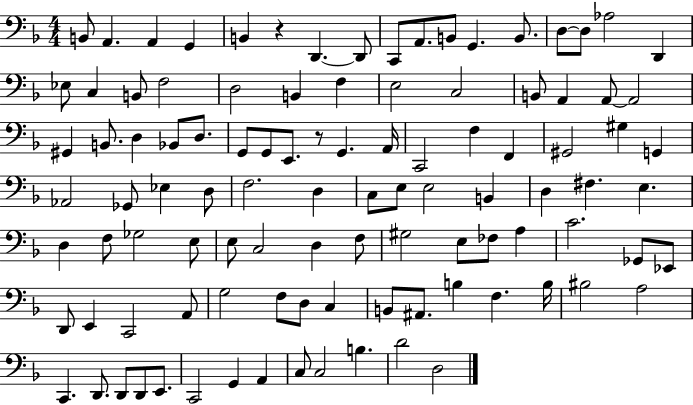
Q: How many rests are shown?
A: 2